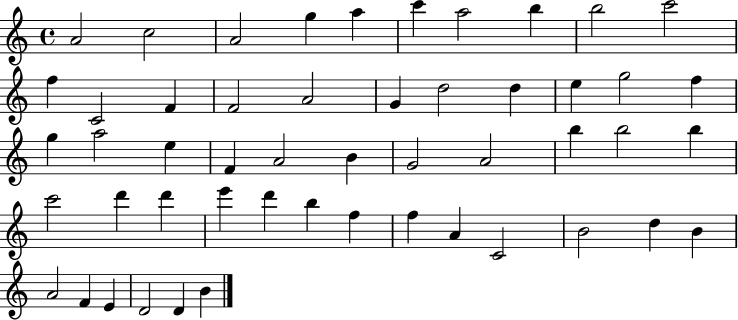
X:1
T:
M:C
L:1/8
K:C
A4 c4 | A4 g2 a2 | c'2 a4 b2 | b4 c'4 |
f2 C4 F2 | F4 A4 | G2 d4 d2 | e2 g4 f2 |
g2 a4 e2 | F2 A4 B2 | G4 A4 | b2 b4 b2 |
c'4 d'2 d'2 | e'2 d'2 b2 f2 | f2 A2 C4 | B4 d2 B2 |
A4 F2 E2 | D4 D2 B2 |]